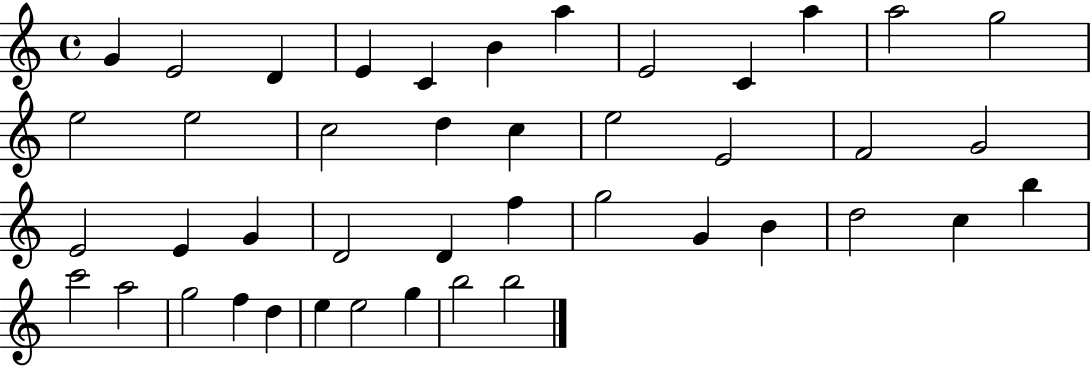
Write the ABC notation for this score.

X:1
T:
M:C
L:1/8
K:C
G2 E4 D2 | E2 C2 B2 a2 | E4 C2 a2 | a4 g4 |
e4 e4 | c4 d2 c2 | e4 E4 | F4 G4 |
E4 E2 G2 | D4 D2 f2 | g4 G2 B2 | d4 c2 b2 |
c'4 a4 | g4 f2 d2 | e2 e4 g2 | b4 b4 |]